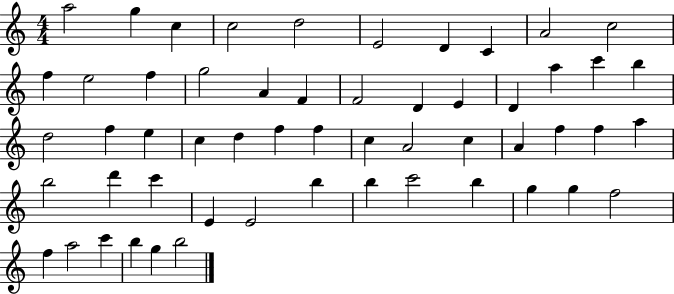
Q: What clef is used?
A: treble